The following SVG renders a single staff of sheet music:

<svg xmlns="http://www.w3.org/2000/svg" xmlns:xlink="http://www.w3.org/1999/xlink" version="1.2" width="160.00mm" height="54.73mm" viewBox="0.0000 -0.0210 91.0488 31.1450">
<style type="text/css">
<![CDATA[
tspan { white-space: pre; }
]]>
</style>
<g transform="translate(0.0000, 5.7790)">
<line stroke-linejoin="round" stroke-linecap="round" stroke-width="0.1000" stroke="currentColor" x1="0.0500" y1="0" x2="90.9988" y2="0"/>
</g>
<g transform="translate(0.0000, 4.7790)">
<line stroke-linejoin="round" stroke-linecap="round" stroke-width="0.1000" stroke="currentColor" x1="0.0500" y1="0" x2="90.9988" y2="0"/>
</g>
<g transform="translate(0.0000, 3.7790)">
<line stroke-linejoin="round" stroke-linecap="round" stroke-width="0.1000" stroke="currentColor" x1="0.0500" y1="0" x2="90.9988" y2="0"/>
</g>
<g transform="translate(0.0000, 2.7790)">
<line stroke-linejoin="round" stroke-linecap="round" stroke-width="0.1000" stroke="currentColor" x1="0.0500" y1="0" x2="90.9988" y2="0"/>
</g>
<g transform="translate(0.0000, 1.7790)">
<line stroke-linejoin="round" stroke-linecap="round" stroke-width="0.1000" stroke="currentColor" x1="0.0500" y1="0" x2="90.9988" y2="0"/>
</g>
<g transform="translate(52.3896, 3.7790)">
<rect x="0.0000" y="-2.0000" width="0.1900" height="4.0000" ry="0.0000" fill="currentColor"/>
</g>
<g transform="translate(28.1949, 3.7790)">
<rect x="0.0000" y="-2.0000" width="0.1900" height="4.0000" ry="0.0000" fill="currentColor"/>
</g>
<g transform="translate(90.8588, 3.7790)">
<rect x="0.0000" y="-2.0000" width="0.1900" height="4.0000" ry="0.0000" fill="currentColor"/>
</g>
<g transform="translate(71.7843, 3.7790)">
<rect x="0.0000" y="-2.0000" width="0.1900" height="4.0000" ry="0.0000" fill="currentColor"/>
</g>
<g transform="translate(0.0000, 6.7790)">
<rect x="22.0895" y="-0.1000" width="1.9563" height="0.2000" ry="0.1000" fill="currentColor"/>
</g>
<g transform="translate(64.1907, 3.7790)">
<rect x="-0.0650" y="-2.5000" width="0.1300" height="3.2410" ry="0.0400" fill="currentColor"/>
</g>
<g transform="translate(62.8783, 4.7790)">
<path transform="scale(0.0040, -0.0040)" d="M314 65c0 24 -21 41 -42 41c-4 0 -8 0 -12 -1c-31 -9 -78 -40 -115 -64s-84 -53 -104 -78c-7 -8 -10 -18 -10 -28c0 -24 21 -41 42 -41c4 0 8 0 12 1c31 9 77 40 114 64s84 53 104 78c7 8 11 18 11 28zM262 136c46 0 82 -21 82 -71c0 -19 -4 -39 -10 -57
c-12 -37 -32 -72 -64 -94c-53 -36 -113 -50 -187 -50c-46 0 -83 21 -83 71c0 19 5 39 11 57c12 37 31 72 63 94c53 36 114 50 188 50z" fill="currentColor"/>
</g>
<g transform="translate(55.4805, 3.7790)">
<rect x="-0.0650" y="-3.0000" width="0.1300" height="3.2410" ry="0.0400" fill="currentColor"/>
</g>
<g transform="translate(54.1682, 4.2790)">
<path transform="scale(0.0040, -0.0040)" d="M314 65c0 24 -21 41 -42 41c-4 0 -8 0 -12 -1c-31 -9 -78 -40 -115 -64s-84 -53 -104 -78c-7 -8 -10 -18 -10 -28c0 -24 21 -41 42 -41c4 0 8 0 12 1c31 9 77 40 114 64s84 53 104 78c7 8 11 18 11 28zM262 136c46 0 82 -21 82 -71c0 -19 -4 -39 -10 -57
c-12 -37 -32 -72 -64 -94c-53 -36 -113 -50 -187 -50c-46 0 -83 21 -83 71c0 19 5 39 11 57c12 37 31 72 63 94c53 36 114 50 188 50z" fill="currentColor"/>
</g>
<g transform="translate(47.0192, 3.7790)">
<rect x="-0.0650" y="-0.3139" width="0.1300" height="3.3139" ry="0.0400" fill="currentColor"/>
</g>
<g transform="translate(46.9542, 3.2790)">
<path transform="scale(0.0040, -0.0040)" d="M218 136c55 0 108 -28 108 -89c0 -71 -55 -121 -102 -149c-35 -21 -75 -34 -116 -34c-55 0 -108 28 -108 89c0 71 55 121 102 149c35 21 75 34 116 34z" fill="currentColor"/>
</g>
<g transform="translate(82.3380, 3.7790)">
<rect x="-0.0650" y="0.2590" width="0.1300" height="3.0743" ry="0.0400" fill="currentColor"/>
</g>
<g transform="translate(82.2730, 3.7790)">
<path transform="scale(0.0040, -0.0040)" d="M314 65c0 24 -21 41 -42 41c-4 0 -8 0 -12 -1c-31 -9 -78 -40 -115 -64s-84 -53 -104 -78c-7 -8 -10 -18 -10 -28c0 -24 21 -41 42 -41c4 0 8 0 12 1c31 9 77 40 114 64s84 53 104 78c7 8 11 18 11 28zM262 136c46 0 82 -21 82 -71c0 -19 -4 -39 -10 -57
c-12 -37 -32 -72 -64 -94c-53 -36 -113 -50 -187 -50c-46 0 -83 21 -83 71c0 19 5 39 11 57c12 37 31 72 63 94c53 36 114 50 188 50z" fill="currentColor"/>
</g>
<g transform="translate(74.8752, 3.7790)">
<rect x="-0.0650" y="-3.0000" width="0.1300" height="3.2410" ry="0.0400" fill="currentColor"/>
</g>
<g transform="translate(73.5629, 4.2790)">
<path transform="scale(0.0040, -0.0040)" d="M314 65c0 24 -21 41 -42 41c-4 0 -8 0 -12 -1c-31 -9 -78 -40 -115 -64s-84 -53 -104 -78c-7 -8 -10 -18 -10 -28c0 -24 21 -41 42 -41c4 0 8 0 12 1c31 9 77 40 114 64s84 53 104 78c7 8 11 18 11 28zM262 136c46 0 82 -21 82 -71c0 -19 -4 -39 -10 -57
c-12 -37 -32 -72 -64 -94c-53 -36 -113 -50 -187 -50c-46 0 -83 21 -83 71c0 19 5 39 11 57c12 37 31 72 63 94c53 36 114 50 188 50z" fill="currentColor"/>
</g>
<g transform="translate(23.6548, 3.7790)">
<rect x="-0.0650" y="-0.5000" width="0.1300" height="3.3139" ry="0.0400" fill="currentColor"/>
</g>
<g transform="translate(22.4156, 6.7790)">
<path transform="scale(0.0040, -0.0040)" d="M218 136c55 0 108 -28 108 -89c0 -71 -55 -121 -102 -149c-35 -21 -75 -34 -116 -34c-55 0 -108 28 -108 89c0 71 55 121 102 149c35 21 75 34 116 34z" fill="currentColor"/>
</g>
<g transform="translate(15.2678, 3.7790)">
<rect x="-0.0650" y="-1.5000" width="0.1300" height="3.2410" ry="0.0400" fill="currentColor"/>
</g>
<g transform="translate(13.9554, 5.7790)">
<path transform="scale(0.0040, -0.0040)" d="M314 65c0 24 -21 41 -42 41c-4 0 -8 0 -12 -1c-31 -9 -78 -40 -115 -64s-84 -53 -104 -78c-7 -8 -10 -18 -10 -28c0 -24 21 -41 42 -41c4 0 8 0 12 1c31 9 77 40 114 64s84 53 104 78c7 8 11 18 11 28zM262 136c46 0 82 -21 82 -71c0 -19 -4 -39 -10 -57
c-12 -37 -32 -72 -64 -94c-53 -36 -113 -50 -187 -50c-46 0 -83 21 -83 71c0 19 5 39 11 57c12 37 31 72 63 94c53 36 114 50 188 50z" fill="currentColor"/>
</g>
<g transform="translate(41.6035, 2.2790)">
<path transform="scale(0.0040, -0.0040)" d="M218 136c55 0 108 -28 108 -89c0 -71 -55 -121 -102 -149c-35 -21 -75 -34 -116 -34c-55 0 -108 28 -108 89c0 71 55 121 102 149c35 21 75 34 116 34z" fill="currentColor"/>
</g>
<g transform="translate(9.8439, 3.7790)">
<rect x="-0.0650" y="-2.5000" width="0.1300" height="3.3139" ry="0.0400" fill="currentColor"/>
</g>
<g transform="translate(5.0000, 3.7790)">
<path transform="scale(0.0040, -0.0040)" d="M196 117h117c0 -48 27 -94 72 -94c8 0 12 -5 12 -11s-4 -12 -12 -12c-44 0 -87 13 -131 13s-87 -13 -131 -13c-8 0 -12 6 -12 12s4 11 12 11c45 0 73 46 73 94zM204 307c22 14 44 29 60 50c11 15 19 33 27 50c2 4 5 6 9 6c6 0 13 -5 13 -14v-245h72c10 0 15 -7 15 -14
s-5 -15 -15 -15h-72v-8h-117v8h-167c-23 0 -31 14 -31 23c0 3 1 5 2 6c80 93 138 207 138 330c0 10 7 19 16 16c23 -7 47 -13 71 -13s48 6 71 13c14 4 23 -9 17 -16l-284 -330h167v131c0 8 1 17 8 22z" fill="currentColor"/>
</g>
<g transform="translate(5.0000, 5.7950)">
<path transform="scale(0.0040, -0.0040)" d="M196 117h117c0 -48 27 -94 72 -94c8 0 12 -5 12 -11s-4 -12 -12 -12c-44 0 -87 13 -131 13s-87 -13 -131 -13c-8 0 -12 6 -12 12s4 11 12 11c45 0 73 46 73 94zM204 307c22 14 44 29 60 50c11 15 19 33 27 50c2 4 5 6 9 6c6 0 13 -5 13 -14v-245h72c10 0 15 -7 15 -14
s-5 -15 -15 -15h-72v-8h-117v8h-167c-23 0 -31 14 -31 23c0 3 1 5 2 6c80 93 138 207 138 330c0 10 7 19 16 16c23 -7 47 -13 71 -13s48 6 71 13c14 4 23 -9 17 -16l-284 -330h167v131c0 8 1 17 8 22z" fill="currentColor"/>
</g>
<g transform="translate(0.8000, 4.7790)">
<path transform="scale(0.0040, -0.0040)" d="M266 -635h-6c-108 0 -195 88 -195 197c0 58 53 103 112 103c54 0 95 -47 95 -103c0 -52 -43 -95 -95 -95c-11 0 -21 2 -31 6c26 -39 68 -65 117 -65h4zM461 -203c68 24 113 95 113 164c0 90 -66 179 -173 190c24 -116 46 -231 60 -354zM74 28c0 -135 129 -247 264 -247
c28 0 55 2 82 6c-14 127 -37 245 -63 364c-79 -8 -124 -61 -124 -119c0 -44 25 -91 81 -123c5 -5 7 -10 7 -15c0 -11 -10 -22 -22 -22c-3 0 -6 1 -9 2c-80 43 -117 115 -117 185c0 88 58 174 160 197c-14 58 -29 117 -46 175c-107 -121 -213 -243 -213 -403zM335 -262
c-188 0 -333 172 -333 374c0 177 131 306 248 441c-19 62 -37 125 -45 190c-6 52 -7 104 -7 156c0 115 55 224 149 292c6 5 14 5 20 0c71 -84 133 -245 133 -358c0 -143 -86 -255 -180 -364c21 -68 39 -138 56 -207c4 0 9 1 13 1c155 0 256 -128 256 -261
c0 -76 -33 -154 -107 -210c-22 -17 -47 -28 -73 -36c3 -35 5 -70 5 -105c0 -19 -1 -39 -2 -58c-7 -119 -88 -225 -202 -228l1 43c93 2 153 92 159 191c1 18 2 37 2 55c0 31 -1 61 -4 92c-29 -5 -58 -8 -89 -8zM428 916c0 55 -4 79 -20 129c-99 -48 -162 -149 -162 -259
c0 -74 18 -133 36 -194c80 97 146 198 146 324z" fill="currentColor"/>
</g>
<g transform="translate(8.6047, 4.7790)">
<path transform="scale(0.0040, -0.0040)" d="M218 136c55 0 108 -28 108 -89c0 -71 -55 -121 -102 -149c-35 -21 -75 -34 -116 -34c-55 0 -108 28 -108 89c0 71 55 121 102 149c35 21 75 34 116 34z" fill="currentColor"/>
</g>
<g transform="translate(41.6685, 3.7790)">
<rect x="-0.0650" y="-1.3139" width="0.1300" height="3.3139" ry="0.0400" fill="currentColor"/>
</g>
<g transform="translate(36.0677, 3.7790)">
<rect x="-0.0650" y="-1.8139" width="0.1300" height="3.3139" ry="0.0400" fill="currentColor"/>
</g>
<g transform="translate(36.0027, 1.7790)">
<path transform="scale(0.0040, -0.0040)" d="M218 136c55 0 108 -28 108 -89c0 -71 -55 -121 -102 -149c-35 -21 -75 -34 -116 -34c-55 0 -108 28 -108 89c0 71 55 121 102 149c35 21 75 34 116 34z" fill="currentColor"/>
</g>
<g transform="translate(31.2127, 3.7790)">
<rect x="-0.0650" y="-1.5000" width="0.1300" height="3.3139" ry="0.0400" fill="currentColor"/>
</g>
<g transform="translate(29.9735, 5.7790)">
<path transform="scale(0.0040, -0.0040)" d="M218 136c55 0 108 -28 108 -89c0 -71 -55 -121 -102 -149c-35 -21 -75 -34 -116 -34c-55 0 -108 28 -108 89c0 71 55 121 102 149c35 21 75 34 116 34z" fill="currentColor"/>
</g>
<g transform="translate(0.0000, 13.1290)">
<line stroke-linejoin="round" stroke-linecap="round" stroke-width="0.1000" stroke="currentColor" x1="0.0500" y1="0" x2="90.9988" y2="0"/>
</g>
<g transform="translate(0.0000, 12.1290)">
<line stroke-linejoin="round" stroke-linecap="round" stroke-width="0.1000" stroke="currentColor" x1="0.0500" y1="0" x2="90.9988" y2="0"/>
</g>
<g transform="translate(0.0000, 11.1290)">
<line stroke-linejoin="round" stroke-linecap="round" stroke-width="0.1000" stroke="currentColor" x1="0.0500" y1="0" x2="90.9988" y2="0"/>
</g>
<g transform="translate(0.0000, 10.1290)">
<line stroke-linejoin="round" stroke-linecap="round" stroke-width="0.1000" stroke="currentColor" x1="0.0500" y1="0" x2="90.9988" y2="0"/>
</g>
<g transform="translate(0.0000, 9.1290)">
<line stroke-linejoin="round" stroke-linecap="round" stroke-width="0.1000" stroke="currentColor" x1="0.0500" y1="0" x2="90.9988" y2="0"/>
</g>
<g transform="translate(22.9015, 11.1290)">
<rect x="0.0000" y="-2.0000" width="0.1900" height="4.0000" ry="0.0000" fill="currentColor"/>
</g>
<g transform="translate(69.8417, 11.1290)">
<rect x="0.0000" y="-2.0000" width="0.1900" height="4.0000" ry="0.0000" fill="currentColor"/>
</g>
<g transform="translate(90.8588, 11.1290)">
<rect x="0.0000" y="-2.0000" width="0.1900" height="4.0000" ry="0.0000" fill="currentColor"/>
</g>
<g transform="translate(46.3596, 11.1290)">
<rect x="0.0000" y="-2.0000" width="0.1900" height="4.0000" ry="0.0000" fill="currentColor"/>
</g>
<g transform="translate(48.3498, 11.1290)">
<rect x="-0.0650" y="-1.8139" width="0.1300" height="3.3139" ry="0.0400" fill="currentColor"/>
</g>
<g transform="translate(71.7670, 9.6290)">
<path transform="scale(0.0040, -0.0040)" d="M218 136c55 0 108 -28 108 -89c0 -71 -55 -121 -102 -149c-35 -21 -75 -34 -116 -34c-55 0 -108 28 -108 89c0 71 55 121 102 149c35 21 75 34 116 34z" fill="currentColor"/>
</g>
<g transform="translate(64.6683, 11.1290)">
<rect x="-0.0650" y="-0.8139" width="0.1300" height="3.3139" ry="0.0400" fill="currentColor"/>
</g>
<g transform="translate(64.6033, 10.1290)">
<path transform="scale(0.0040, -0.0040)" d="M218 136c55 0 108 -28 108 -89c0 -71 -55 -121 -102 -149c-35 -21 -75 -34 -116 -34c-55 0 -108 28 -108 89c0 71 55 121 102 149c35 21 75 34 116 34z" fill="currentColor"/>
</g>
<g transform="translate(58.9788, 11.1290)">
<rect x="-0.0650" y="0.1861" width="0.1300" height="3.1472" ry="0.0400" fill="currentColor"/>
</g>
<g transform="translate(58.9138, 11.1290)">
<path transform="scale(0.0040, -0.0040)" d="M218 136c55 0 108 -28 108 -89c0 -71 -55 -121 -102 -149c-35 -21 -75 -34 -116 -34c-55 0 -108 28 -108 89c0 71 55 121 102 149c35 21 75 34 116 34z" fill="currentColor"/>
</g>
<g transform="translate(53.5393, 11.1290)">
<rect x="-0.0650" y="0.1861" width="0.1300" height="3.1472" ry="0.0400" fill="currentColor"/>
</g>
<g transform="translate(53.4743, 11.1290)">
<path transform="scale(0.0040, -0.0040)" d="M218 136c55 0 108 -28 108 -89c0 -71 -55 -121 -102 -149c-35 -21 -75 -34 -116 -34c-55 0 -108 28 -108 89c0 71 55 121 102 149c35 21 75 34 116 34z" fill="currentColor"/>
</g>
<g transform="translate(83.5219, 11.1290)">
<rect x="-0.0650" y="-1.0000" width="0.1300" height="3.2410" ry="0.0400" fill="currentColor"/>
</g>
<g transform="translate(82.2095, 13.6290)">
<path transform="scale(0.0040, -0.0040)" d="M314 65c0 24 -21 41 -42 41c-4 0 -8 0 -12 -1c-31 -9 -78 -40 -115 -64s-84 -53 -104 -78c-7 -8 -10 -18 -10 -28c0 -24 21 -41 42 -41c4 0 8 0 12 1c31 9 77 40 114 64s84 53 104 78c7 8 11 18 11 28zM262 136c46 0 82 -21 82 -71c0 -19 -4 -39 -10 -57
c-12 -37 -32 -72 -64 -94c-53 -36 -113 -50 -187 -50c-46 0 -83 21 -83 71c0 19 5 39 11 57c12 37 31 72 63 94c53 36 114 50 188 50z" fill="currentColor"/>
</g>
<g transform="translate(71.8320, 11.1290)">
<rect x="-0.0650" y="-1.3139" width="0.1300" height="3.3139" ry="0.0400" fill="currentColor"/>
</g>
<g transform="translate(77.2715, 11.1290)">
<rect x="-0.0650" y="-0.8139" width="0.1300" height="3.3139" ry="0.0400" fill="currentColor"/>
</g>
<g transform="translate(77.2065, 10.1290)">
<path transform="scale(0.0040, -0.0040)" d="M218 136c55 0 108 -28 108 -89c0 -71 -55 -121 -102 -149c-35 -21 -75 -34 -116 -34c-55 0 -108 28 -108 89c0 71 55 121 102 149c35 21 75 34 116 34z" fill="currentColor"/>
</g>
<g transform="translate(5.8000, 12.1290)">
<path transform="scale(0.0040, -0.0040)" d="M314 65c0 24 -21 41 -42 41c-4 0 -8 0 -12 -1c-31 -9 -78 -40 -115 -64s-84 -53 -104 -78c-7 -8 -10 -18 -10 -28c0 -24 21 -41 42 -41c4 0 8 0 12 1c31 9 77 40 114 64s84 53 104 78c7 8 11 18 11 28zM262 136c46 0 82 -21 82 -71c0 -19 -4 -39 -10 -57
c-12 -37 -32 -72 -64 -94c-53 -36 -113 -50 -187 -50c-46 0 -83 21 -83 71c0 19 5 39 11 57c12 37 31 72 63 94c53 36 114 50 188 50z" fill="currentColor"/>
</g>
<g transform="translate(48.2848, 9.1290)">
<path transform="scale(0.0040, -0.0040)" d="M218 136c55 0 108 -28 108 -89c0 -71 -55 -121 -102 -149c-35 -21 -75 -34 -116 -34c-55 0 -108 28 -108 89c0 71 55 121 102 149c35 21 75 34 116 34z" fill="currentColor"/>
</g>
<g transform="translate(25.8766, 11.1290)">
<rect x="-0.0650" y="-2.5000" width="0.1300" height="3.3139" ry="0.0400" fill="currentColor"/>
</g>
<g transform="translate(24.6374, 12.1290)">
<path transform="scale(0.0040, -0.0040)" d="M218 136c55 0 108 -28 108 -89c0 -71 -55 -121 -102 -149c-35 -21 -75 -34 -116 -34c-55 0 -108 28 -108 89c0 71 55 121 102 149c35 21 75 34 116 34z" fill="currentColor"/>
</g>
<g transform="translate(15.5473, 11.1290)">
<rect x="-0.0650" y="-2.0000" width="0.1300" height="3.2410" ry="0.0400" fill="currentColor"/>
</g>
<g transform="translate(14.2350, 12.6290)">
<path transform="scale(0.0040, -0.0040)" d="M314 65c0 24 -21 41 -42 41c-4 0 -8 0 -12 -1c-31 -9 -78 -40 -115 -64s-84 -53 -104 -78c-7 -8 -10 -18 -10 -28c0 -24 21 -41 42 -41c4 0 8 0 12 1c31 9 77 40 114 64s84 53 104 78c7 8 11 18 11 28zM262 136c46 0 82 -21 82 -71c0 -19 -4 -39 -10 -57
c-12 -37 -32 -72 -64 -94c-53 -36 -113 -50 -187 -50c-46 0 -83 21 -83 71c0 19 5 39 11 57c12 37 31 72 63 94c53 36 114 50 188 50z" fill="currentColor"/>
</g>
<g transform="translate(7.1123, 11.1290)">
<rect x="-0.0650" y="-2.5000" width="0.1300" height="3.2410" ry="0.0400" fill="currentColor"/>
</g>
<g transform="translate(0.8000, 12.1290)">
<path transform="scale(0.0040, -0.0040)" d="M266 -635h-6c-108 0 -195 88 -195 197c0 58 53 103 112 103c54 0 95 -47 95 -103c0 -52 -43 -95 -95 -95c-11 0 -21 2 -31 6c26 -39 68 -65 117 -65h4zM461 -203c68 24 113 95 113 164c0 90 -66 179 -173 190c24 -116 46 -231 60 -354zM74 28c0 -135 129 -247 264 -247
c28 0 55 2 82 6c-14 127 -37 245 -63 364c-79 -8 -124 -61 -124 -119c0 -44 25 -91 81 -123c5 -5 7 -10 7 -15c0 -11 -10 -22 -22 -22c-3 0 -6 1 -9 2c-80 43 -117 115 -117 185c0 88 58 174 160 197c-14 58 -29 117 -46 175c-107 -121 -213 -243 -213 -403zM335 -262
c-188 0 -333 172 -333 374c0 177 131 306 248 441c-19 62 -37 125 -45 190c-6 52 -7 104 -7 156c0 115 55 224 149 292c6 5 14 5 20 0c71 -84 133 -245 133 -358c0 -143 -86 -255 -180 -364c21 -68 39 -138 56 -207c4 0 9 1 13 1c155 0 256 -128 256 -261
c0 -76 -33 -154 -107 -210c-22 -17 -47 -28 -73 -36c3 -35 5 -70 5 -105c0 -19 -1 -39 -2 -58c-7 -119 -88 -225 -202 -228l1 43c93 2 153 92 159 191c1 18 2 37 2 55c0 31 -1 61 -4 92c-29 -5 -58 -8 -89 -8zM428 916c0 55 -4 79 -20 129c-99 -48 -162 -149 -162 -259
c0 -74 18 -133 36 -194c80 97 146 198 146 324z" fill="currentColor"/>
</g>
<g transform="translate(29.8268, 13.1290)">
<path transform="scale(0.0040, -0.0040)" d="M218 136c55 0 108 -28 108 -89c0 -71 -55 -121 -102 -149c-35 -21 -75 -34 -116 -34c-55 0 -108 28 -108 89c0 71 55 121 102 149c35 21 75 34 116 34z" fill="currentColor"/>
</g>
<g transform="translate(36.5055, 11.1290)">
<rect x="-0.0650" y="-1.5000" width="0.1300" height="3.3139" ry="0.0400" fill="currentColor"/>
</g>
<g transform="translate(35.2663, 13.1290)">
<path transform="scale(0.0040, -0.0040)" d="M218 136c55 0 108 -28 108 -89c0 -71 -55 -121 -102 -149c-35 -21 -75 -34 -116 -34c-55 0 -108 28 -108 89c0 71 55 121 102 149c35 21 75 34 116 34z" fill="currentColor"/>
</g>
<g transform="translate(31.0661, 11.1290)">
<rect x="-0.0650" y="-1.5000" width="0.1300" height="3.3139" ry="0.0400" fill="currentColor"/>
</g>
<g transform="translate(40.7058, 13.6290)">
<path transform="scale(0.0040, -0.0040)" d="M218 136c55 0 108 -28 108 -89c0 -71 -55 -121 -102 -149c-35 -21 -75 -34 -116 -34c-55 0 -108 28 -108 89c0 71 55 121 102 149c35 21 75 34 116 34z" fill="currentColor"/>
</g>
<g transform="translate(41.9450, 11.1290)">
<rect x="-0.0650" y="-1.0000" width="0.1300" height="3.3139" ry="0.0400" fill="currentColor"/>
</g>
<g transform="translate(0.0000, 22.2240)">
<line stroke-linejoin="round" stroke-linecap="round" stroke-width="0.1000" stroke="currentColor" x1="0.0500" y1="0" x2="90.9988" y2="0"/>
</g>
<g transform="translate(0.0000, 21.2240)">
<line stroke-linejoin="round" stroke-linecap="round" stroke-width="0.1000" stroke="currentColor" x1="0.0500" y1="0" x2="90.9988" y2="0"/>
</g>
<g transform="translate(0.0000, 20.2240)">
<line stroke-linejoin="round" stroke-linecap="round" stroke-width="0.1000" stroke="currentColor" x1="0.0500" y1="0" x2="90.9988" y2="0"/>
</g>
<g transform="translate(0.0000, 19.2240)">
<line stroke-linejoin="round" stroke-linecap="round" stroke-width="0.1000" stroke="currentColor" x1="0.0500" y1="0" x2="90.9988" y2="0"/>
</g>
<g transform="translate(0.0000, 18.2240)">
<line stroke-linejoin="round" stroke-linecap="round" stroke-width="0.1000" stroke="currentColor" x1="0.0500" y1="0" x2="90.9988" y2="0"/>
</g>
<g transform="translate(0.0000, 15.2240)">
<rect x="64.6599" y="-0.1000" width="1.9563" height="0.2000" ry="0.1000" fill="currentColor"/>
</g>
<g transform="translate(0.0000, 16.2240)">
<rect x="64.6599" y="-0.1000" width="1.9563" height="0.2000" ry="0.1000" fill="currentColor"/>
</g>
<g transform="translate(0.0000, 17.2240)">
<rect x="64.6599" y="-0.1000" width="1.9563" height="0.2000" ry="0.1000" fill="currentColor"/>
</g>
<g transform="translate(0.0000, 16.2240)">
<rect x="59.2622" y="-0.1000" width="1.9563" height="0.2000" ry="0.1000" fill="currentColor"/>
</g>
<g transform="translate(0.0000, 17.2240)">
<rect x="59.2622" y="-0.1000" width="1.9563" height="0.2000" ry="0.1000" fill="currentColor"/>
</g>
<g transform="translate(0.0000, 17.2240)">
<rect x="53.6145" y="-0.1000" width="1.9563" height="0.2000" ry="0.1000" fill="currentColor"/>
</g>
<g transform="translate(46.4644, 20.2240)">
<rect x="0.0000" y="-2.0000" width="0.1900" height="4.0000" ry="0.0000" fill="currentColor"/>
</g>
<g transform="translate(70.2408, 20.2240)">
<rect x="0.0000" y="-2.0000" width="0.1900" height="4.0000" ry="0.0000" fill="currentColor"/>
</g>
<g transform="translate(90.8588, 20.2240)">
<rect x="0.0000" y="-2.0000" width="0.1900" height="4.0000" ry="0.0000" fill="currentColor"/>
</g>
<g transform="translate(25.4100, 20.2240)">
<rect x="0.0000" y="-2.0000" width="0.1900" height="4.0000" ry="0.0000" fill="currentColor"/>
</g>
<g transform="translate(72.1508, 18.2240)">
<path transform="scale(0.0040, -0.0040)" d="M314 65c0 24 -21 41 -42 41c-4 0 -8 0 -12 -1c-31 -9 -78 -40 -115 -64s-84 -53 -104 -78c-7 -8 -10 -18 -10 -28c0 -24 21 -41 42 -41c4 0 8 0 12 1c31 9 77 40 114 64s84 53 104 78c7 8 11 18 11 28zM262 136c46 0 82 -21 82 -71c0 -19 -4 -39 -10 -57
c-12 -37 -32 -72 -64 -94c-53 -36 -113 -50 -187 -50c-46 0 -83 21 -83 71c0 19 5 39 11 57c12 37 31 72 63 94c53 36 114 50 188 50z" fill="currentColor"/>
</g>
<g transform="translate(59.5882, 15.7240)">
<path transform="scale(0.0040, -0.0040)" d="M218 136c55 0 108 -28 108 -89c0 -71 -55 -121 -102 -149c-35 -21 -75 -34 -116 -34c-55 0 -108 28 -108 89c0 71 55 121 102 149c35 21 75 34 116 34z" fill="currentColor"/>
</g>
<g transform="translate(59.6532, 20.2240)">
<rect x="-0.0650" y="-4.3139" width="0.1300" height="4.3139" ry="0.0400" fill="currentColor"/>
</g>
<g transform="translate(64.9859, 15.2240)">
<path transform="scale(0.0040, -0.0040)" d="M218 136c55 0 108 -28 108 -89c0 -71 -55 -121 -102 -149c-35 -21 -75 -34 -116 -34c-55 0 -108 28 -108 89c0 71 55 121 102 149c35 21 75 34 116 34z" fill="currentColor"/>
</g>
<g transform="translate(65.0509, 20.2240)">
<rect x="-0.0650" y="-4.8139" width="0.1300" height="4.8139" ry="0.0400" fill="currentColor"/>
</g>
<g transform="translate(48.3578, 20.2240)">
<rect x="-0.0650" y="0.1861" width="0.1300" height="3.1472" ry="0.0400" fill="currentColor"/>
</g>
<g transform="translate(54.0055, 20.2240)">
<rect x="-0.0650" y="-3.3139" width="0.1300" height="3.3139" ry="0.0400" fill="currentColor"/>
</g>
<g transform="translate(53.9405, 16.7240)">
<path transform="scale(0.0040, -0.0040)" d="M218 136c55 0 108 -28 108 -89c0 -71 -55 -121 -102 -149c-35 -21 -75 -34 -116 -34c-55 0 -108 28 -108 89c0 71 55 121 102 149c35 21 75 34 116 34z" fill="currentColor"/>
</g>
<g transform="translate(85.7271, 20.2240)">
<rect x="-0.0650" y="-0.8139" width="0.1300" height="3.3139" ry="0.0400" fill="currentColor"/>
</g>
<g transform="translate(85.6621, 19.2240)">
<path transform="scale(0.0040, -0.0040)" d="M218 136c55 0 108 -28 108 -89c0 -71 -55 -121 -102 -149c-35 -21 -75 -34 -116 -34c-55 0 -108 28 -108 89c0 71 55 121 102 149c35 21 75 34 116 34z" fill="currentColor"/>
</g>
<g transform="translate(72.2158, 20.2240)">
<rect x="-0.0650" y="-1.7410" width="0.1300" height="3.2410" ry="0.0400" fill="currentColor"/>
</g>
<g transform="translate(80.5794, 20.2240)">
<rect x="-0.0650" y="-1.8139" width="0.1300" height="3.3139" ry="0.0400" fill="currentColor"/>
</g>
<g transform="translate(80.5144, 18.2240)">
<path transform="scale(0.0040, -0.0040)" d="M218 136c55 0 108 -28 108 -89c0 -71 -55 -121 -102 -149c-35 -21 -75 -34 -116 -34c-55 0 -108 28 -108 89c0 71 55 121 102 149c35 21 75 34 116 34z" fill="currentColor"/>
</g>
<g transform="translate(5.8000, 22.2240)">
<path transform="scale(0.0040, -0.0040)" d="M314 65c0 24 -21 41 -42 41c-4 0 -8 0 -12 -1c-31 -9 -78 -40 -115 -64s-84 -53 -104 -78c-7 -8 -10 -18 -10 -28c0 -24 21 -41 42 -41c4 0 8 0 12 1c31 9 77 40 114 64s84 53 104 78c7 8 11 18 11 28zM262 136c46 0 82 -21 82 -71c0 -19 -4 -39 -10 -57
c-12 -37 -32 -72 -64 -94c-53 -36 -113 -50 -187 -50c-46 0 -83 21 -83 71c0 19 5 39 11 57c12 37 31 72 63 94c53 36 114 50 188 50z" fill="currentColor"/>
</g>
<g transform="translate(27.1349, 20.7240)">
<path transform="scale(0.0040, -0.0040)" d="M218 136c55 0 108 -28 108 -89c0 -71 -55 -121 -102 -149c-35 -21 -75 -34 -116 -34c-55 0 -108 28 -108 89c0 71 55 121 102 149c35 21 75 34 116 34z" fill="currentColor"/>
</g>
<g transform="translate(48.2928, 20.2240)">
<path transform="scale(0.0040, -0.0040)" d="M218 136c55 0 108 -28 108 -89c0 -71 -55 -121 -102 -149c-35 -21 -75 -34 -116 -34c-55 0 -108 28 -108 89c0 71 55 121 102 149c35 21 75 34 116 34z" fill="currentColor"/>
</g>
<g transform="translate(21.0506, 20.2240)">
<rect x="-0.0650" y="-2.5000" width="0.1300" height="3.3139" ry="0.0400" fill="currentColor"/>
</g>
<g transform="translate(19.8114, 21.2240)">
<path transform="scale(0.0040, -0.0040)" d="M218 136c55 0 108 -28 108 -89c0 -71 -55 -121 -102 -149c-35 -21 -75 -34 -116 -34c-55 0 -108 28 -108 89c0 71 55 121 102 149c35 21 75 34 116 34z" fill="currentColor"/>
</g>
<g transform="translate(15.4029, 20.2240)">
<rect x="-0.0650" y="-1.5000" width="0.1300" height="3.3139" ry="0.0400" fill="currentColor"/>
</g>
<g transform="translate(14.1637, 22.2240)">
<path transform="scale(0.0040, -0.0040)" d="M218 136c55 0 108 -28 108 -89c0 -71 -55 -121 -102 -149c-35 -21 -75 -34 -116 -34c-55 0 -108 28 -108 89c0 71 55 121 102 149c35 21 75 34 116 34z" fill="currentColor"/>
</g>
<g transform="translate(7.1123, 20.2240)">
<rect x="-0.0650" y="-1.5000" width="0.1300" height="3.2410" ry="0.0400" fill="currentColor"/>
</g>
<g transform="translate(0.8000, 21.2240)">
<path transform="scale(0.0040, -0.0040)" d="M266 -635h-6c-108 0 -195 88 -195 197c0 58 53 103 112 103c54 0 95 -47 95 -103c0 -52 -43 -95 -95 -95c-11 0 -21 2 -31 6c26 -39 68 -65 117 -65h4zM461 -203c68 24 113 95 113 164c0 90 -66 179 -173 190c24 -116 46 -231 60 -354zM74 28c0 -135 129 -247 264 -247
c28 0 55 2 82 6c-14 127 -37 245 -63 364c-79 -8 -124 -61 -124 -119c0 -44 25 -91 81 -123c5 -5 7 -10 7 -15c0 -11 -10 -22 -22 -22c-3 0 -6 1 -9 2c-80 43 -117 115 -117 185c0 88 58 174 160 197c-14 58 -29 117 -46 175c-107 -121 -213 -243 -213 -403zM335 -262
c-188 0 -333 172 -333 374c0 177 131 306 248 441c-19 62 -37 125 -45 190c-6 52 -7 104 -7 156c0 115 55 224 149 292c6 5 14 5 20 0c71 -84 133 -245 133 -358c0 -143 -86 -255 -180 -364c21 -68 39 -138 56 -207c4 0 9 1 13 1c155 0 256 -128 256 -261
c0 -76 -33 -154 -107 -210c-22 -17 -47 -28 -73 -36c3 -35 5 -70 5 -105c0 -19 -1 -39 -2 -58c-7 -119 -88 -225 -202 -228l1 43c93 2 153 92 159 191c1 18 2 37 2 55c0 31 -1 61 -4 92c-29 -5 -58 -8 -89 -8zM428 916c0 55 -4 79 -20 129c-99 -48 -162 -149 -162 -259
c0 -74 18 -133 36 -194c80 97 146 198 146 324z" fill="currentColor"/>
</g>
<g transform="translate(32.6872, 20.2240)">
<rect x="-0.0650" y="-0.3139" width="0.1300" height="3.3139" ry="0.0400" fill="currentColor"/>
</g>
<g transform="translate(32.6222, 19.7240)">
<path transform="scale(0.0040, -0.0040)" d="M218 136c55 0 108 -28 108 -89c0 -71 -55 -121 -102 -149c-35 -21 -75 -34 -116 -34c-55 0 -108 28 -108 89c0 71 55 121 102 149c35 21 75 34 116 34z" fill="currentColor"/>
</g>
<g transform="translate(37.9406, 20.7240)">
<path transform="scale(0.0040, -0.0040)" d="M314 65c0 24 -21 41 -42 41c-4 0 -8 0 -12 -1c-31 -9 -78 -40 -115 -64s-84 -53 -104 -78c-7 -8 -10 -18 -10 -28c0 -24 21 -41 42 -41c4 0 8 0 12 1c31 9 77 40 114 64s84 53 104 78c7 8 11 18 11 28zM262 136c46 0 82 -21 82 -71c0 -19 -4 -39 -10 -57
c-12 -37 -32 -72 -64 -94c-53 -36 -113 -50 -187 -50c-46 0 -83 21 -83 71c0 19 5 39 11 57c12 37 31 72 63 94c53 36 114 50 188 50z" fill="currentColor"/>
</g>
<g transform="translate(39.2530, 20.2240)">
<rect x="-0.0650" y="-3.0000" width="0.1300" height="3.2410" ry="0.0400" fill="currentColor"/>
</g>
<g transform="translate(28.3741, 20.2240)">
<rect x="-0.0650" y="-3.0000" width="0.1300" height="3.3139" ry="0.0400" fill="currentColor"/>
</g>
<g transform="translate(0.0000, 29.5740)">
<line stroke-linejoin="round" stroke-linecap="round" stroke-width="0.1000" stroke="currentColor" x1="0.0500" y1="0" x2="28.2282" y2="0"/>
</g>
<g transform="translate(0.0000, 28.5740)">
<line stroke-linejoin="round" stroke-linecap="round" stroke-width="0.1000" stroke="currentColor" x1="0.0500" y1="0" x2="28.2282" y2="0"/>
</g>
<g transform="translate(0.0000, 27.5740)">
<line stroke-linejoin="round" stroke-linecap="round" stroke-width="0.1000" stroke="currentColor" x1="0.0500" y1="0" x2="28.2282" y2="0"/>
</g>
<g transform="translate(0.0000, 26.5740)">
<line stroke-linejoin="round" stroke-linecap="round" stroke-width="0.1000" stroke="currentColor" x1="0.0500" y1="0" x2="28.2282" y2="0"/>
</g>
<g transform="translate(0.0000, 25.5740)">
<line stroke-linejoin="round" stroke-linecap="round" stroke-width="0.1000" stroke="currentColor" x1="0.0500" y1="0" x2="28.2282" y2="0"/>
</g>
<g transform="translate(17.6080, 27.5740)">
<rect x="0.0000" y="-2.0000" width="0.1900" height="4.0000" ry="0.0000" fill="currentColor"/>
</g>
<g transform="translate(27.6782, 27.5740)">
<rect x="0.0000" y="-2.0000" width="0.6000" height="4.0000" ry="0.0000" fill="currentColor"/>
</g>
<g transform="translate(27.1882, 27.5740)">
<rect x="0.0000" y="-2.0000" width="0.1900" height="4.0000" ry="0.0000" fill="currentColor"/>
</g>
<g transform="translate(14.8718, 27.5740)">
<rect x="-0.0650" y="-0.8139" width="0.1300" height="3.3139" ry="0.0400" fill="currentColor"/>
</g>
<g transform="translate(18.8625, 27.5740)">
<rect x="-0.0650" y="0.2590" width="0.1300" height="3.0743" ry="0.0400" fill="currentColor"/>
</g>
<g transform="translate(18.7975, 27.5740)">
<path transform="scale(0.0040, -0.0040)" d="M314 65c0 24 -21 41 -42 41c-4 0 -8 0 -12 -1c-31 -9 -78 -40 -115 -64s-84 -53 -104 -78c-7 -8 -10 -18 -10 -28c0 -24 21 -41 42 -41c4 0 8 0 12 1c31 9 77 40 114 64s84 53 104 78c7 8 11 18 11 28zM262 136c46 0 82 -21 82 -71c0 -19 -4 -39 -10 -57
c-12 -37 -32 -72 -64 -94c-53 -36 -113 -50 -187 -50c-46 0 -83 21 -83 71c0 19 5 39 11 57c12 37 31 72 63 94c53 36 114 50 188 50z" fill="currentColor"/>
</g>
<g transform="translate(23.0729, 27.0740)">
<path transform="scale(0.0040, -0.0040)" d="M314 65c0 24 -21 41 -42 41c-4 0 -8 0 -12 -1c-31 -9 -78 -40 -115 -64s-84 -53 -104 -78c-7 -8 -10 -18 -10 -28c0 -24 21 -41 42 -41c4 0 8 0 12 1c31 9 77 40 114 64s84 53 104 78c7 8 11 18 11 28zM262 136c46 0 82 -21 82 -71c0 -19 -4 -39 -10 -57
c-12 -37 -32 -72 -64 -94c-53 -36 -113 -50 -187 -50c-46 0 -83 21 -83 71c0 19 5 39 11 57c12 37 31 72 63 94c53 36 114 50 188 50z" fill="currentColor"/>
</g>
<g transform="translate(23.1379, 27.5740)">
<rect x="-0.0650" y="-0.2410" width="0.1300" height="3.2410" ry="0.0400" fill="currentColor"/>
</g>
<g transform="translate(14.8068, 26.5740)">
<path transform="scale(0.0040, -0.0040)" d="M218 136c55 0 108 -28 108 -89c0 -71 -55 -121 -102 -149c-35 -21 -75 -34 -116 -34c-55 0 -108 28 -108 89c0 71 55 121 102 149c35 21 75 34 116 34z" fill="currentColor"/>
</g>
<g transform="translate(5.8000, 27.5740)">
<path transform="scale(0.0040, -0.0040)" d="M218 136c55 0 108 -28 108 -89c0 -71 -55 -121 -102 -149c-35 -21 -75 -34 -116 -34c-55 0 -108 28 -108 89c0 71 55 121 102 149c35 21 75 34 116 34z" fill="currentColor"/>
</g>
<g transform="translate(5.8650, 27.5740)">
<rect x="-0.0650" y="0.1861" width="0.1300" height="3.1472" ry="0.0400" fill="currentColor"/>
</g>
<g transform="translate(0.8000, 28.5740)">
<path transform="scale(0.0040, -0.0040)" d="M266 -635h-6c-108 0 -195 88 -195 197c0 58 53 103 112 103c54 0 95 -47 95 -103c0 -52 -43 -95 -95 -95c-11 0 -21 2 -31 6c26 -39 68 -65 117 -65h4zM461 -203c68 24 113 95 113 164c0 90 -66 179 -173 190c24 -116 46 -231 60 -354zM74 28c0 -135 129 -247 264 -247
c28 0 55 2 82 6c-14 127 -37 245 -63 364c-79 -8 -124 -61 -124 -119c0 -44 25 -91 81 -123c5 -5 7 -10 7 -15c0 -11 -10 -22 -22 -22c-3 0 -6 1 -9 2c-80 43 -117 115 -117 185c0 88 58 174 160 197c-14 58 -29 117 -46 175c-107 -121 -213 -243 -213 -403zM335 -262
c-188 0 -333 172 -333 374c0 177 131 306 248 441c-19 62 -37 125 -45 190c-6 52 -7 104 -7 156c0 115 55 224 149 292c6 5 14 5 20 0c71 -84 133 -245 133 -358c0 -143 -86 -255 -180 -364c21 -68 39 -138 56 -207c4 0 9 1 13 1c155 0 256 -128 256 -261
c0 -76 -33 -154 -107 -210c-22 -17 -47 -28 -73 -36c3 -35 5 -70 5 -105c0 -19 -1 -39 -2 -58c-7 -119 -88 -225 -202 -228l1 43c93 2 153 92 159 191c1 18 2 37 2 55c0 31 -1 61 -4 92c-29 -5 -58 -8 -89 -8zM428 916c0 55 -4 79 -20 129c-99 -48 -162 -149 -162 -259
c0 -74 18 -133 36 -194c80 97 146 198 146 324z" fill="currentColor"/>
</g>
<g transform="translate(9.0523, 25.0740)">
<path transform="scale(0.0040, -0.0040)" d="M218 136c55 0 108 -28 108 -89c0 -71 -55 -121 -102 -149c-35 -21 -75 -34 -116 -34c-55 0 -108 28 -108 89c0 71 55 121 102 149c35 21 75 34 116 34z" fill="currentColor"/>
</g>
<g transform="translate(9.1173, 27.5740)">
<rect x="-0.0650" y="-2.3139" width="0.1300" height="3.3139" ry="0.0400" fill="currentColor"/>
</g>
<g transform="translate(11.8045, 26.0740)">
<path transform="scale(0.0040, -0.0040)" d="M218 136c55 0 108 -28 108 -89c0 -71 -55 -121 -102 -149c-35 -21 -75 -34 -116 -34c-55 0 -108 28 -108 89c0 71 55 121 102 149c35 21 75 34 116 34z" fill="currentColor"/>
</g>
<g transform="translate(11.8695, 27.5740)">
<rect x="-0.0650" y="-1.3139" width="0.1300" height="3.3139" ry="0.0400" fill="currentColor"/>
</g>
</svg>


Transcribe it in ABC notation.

X:1
T:
M:4/4
L:1/8
K:C
G2 E4 C2 | E2 f2 e2 c2 | A4 G4 | A4 B4 |
G4 F4 | G2 E2 E2 D2 | f2 B2 B2 d2 | e2 d2 D4 |
E4 E2 G2 | A2 c2 A4 | B2 b2 d'2 e'2 | f4 f2 d2 |
B2 g2 e2 d2 | B4 c4 |]